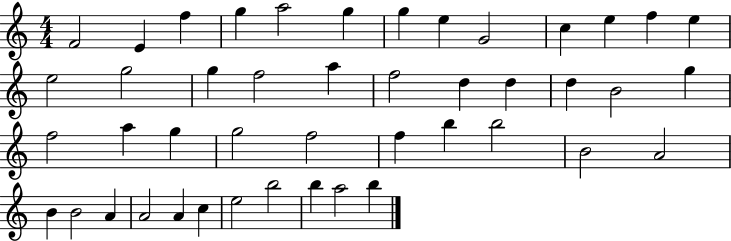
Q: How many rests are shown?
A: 0